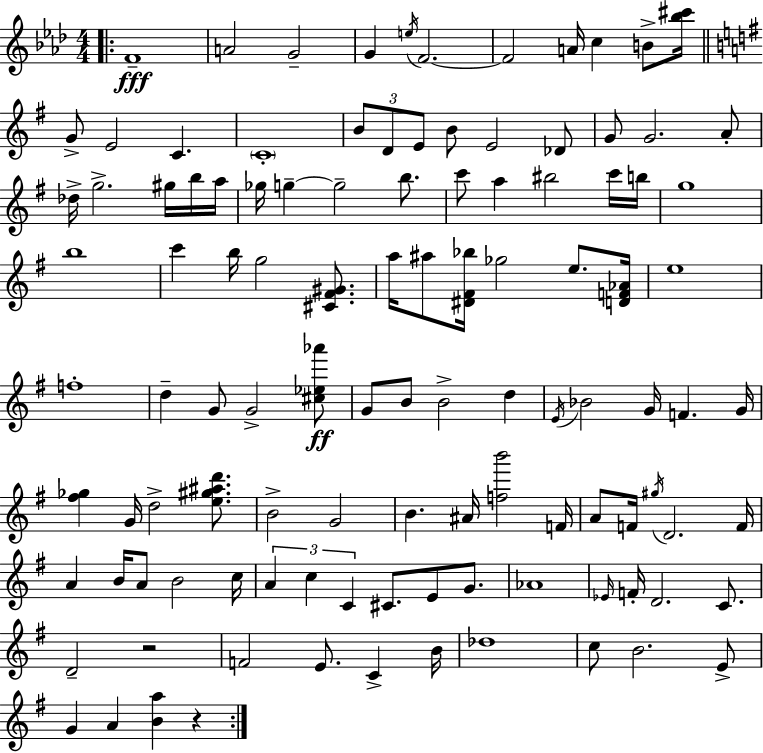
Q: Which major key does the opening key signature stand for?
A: Ab major